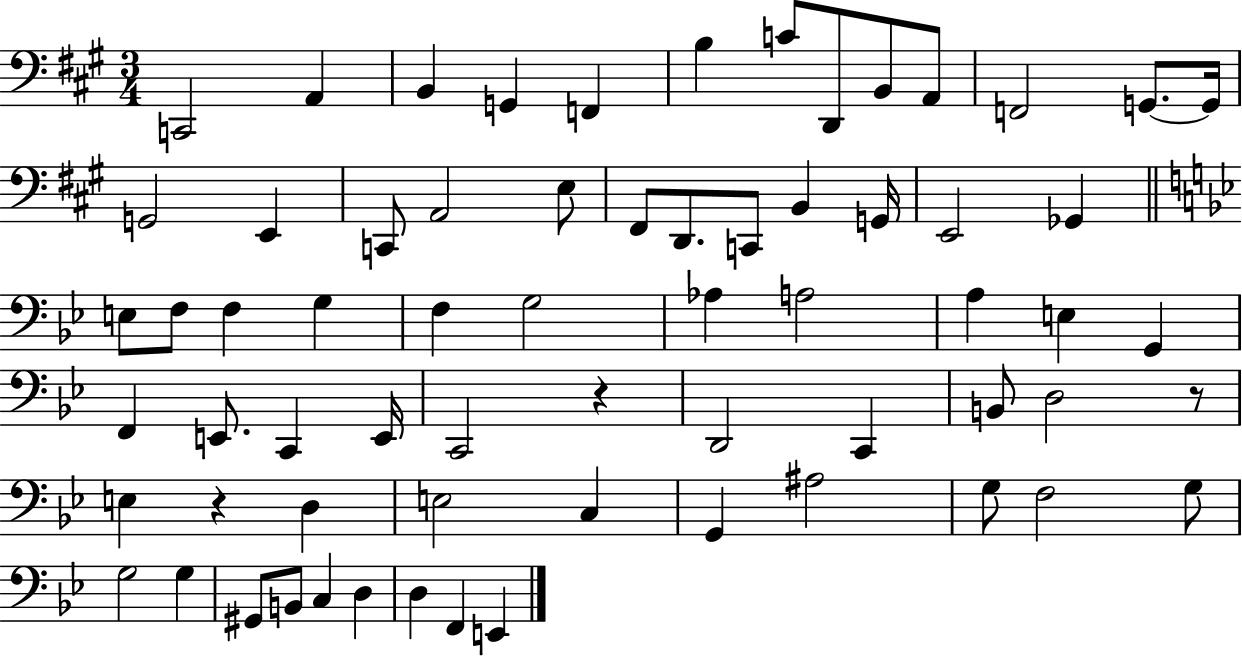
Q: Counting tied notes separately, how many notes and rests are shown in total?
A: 66